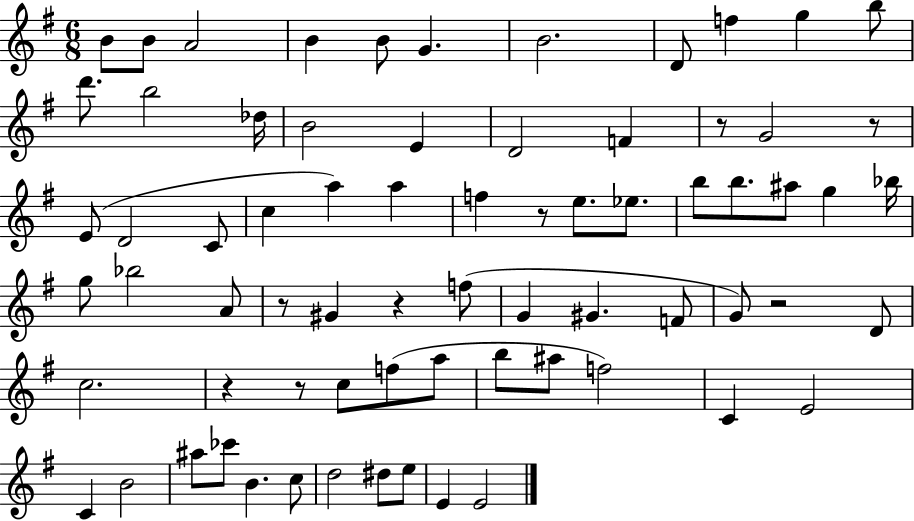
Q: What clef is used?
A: treble